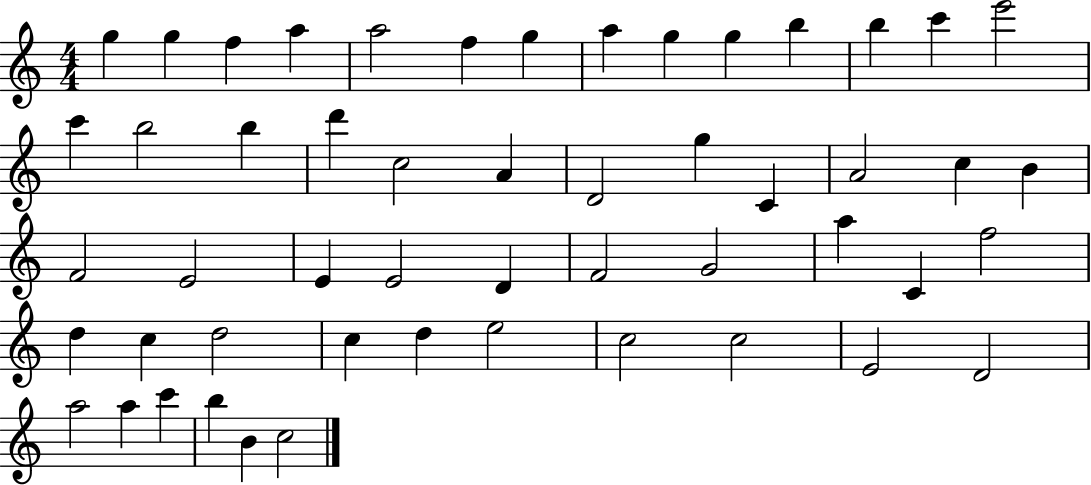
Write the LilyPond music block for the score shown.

{
  \clef treble
  \numericTimeSignature
  \time 4/4
  \key c \major
  g''4 g''4 f''4 a''4 | a''2 f''4 g''4 | a''4 g''4 g''4 b''4 | b''4 c'''4 e'''2 | \break c'''4 b''2 b''4 | d'''4 c''2 a'4 | d'2 g''4 c'4 | a'2 c''4 b'4 | \break f'2 e'2 | e'4 e'2 d'4 | f'2 g'2 | a''4 c'4 f''2 | \break d''4 c''4 d''2 | c''4 d''4 e''2 | c''2 c''2 | e'2 d'2 | \break a''2 a''4 c'''4 | b''4 b'4 c''2 | \bar "|."
}